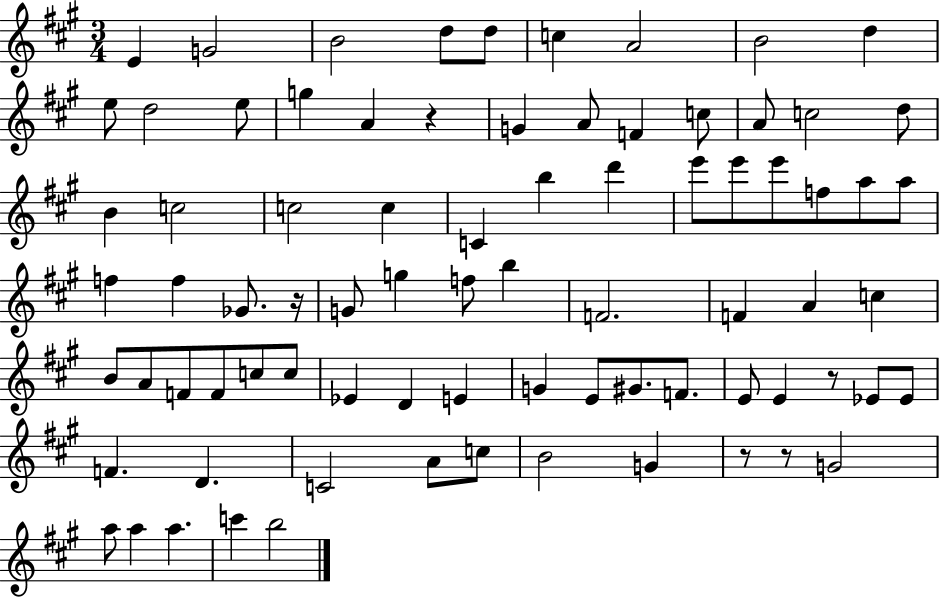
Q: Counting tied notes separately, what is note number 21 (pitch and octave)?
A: D5